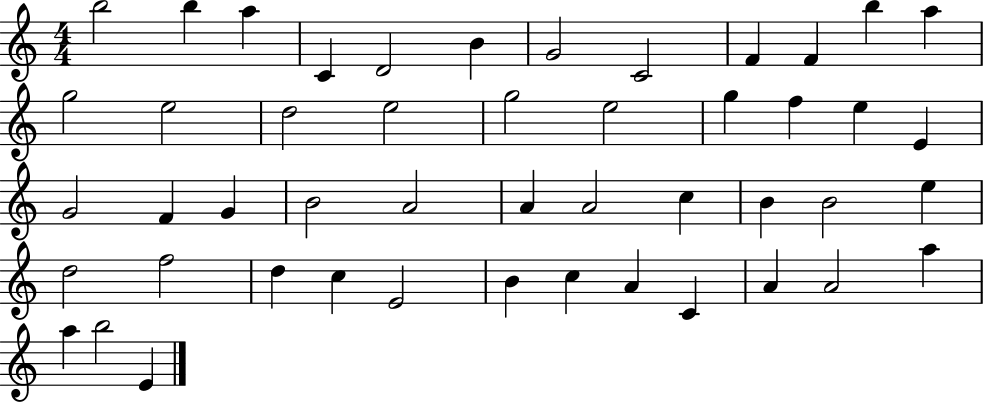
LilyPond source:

{
  \clef treble
  \numericTimeSignature
  \time 4/4
  \key c \major
  b''2 b''4 a''4 | c'4 d'2 b'4 | g'2 c'2 | f'4 f'4 b''4 a''4 | \break g''2 e''2 | d''2 e''2 | g''2 e''2 | g''4 f''4 e''4 e'4 | \break g'2 f'4 g'4 | b'2 a'2 | a'4 a'2 c''4 | b'4 b'2 e''4 | \break d''2 f''2 | d''4 c''4 e'2 | b'4 c''4 a'4 c'4 | a'4 a'2 a''4 | \break a''4 b''2 e'4 | \bar "|."
}